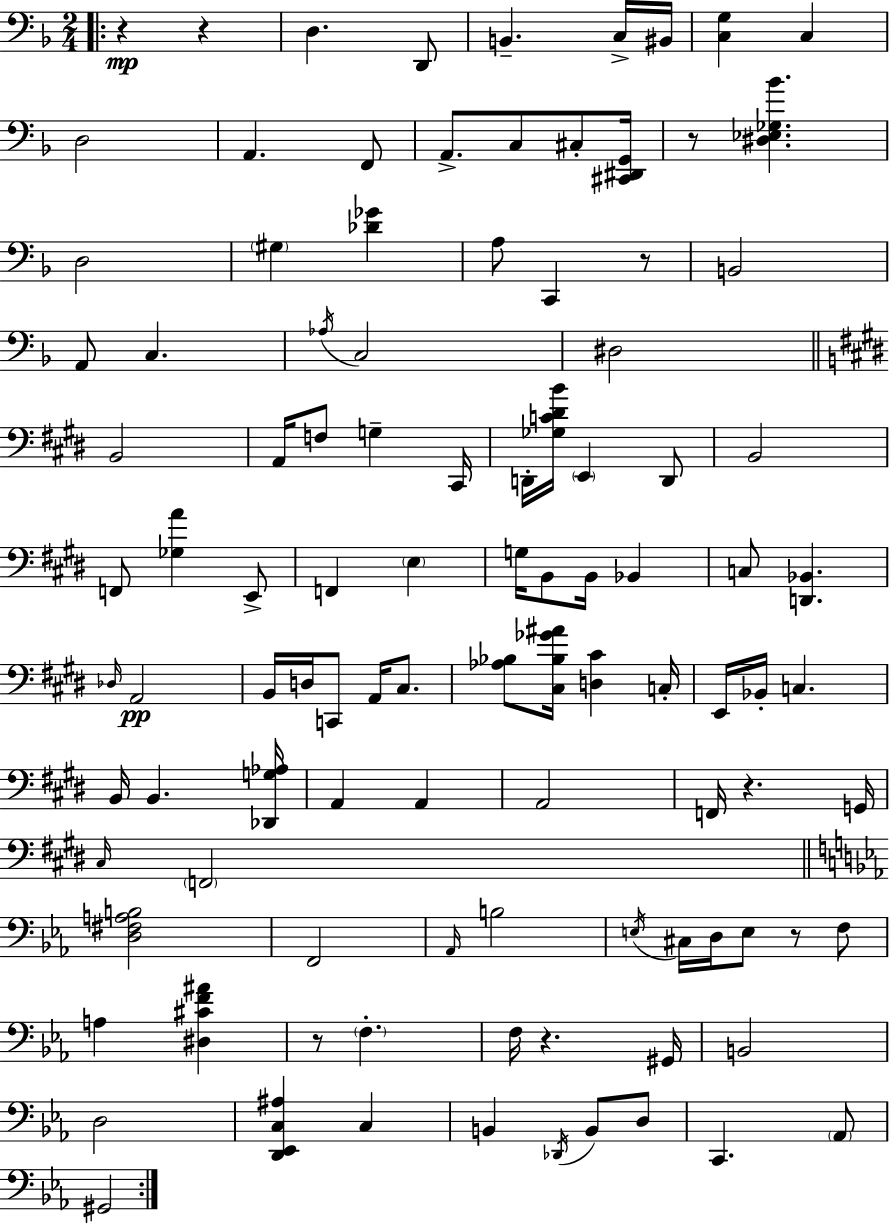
{
  \clef bass
  \numericTimeSignature
  \time 2/4
  \key d \minor
  \repeat volta 2 { \bar ".|:" r4\mp r4 | d4. d,8 | b,4.-- c16-> bis,16 | <c g>4 c4 | \break d2 | a,4. f,8 | a,8.-> c8 cis8-. <cis, dis, g,>16 | r8 <dis ees ges bes'>4. | \break d2 | \parenthesize gis4 <des' ges'>4 | a8 c,4 r8 | b,2 | \break a,8 c4. | \acciaccatura { aes16 } c2 | dis2 | \bar "||" \break \key e \major b,2 | a,16 f8 g4-- cis,16 | d,16-. <ges c' dis' b'>16 \parenthesize e,4 d,8 | b,2 | \break f,8 <ges a'>4 e,8-> | f,4 \parenthesize e4 | g16 b,8 b,16 bes,4 | c8 <d, bes,>4. | \break \grace { des16 } a,2\pp | b,16 d16 c,8 a,16 cis8. | <aes bes>8 <cis bes ges' ais'>16 <d cis'>4 c16-. | e,16 bes,16-. c4. | \break b,16 b,4. <des, g aes>16 | a,4 a,4 | a,2 | f,16 r4. g,16 | \break \grace { cis16 } \parenthesize f,2 | \bar "||" \break \key ees \major <d fis a b>2 | f,2 | \grace { aes,16 } b2 | \acciaccatura { e16 } cis16 d16 e8 r8 f8 | \break a4 <dis cis' f' ais'>4 | r8 \parenthesize f4.-. | f16 r4. gis,16 | b,2 | \break d2 | <d, ees, c ais>4 c4 | b,4 \acciaccatura { des,16 } b,8 d8 | c,4. \parenthesize aes,8 | \break gis,2 | }
}